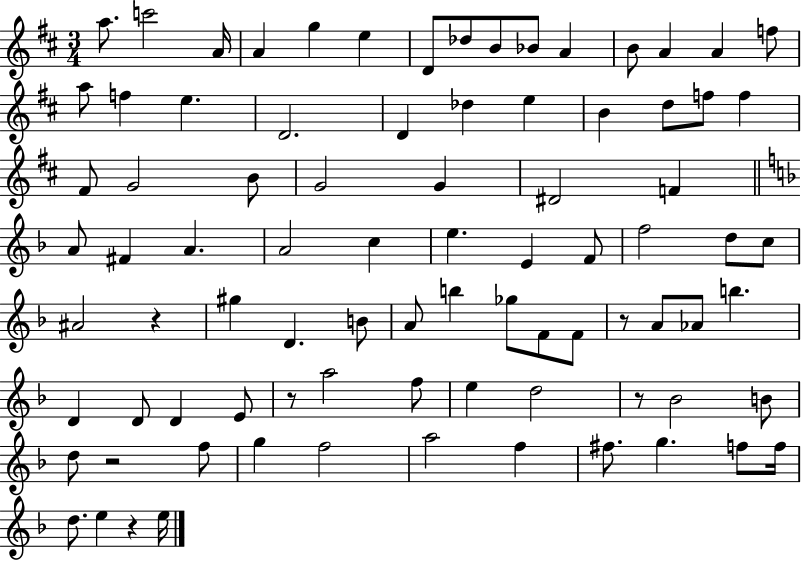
{
  \clef treble
  \numericTimeSignature
  \time 3/4
  \key d \major
  a''8. c'''2 a'16 | a'4 g''4 e''4 | d'8 des''8 b'8 bes'8 a'4 | b'8 a'4 a'4 f''8 | \break a''8 f''4 e''4. | d'2. | d'4 des''4 e''4 | b'4 d''8 f''8 f''4 | \break fis'8 g'2 b'8 | g'2 g'4 | dis'2 f'4 | \bar "||" \break \key f \major a'8 fis'4 a'4. | a'2 c''4 | e''4. e'4 f'8 | f''2 d''8 c''8 | \break ais'2 r4 | gis''4 d'4. b'8 | a'8 b''4 ges''8 f'8 f'8 | r8 a'8 aes'8 b''4. | \break d'4 d'8 d'4 e'8 | r8 a''2 f''8 | e''4 d''2 | r8 bes'2 b'8 | \break d''8 r2 f''8 | g''4 f''2 | a''2 f''4 | fis''8. g''4. f''8 f''16 | \break d''8. e''4 r4 e''16 | \bar "|."
}